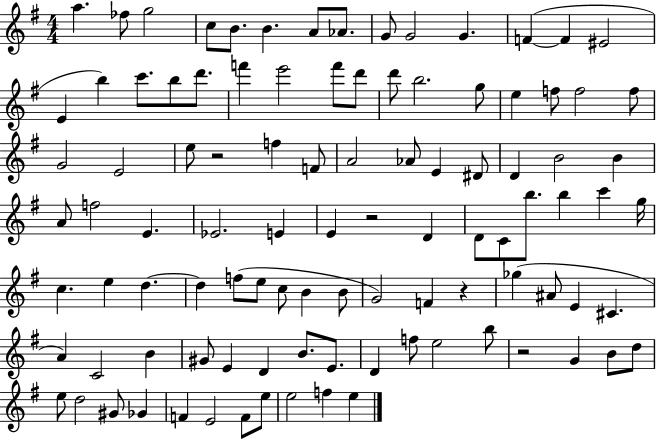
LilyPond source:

{
  \clef treble
  \numericTimeSignature
  \time 4/4
  \key g \major
  a''4. fes''8 g''2 | c''8 b'8. b'4. a'8 aes'8. | g'8 g'2 g'4. | f'4~( f'4 eis'2 | \break e'4 b''4) c'''8. b''8 d'''8. | f'''4 e'''2 f'''8 d'''8 | d'''8 b''2. g''8 | e''4 f''8 f''2 f''8 | \break g'2 e'2 | e''8 r2 f''4 f'8 | a'2 aes'8 e'4 dis'8 | d'4 b'2 b'4 | \break a'8 f''2 e'4. | ees'2. e'4 | e'4 r2 d'4 | d'8 c'8 b''8. b''4 c'''4 g''16 | \break c''4. e''4 d''4.~ | d''4 f''8( e''8 c''8 b'4 b'8 | g'2) f'4 r4 | ges''4( ais'8 e'4 cis'4. | \break a'4) c'2 b'4 | gis'8 e'4 d'4 b'8. e'8. | d'4 f''8 e''2 b''8 | r2 g'4 b'8 d''8 | \break e''8 d''2 gis'8 ges'4 | f'4 e'2 f'8 e''8 | e''2 f''4 e''4 | \bar "|."
}